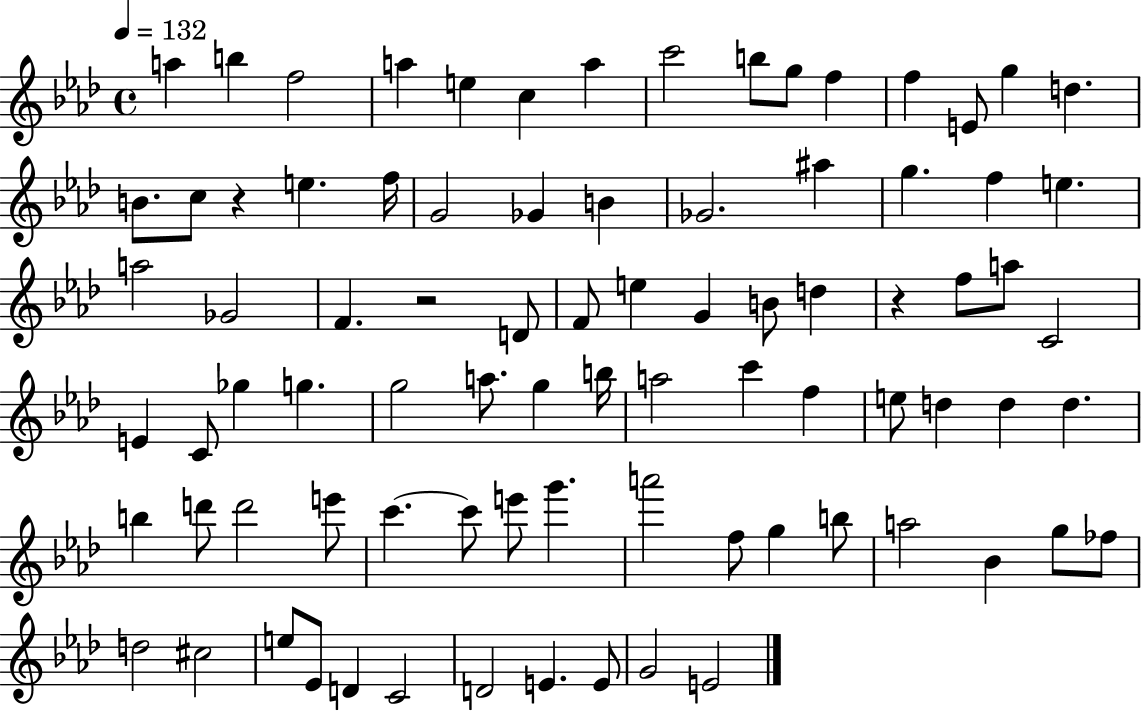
X:1
T:
M:C
L:1/8
Q:1/4=132
K:Ab
=a2 =b2 f4 | =a2 =e2 c2 =a2 | c'4 =b g f2 | f2 =E g2 =d3 |
=B3/2 c z2 =e3 f/2 | G4 _G2 =B2 | _G6 ^a2 | g3 f2 =e3 |
=a4 _G4 | F3 z4 =D | F =e2 G2 =B =d2 | z2 f =a C4 |
=E2 C _g2 =g3 | g4 =a3/2 g2 =b/2 | =a4 c'2 f2 | =e =d2 =d2 =d3 |
=b2 =d' =d'4 =e' | c'3- c' =e' g'3 | =a'4 f g2 =b | =a4 B2 g _f |
=d4 ^c4 | =e _E =D2 C4 | =D4 =E3 =E | G4 =E4 |]